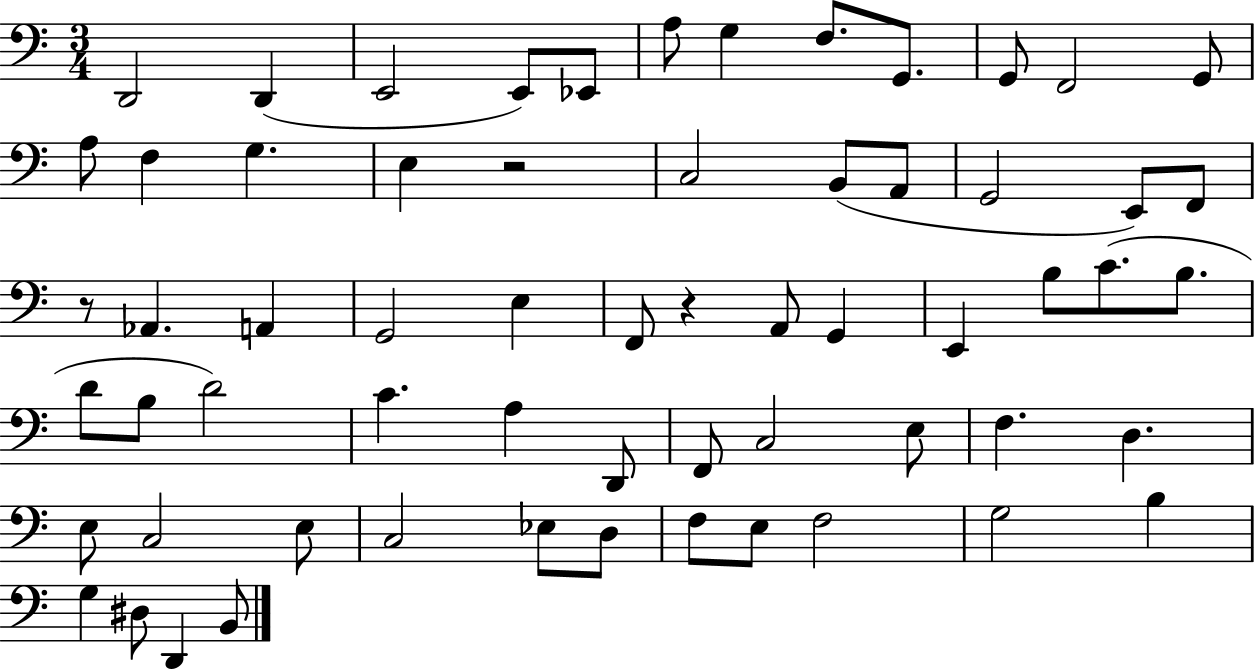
X:1
T:
M:3/4
L:1/8
K:C clef=bass
D,,4 (D,,2 | E,,4 E,,) _E,, | A, G,2 F,3/2 G,,3/2 | G,, F,,4 G,, |
A, F,2 G,3 | E,2 z4 | C,4 (B,, A,, | G,,4 E,,) F,, |
z _A,,3 =A,,2 | G,,4 E,2 | F,, z2 A,, G,,2 | E,,2 B, (C3/2 B,3/2 |
D B, D4) | C3 A,2 D,, | F,, C,4 E, | F,3 D,3 |
E, C,4 E, | C,4 _E, D, | F, E, F,4 | G,4 B,2 |
G,2 ^D, =D,,2 B,, |]